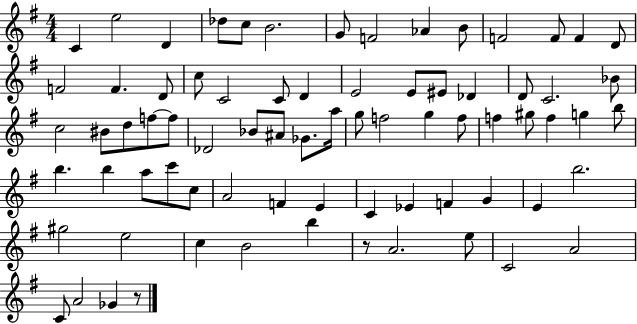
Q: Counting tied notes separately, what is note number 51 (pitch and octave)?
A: C6